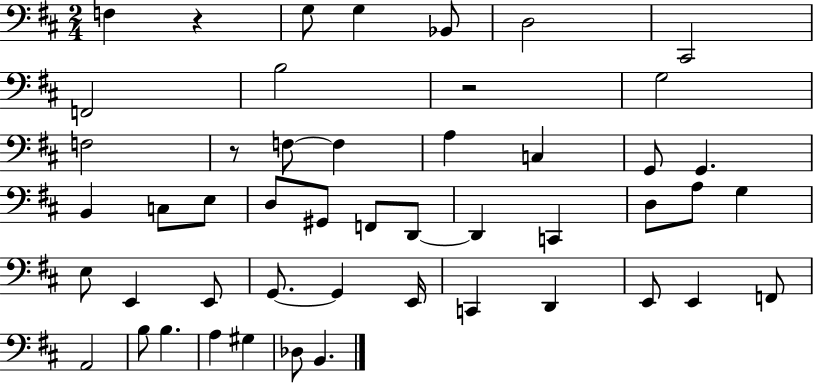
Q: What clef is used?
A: bass